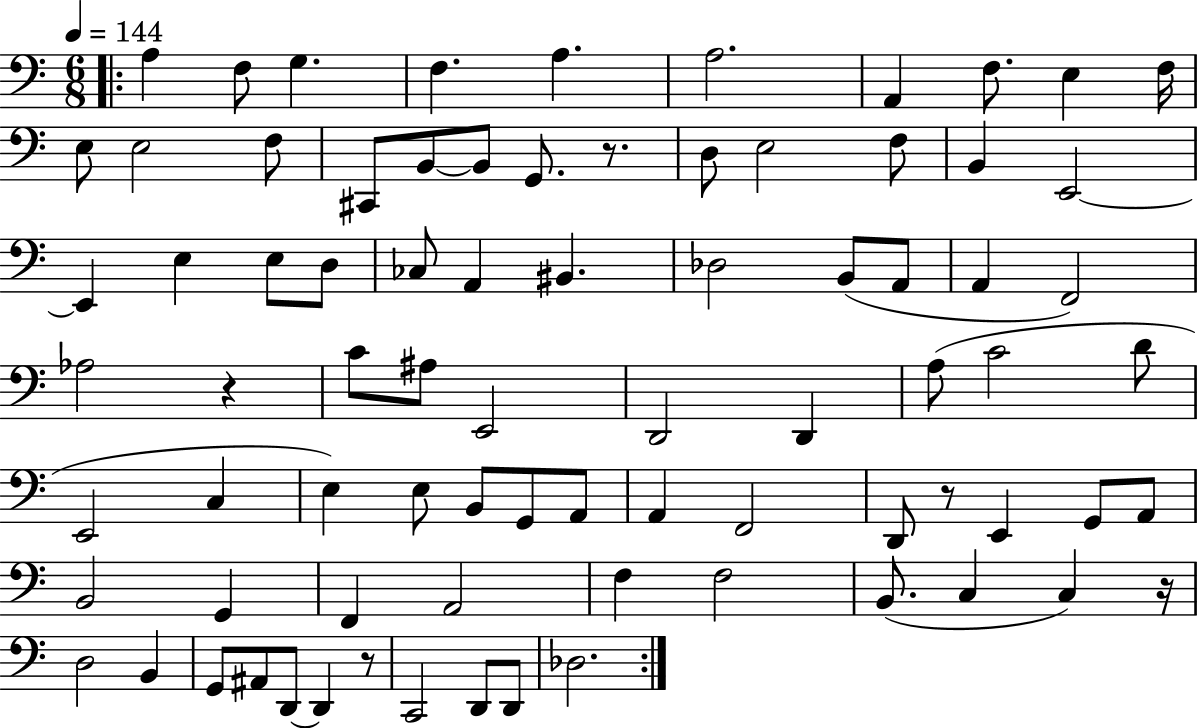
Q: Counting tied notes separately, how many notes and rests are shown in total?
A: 80